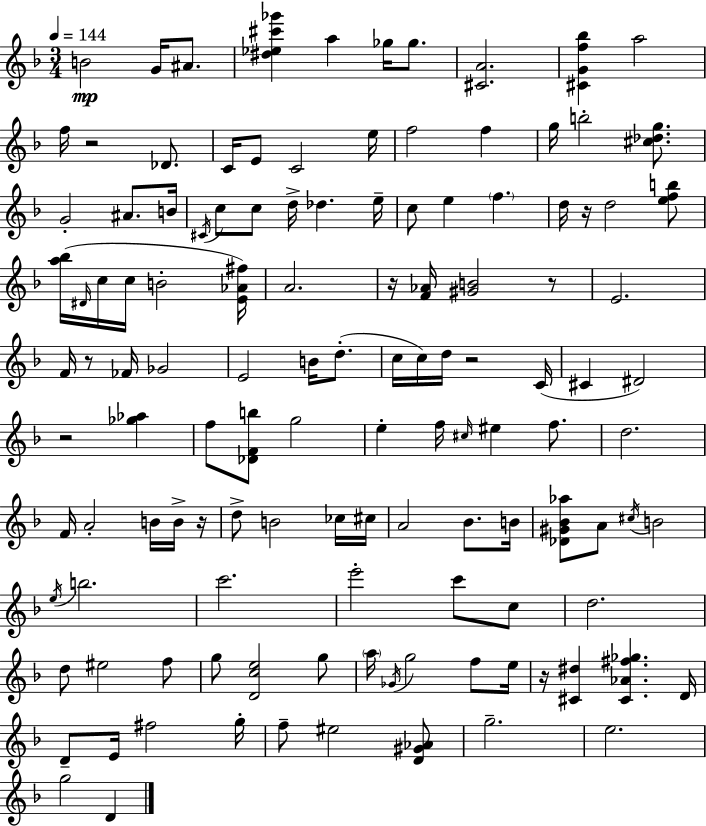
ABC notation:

X:1
T:
M:3/4
L:1/8
Q:1/4=144
K:F
!mp!=B4 G/2 ^A3/2 | [^d_e^c'_g']2 a2 _g/2 _g3/2 | [^CA]6 | [^CGfb]2 a4 |
f/2 z4 _D3/2 | C/2 E C4 e/2 | f4 f2 | g/2 .=b4 [^c_dg]3/2 |
.G4 ^A3/2 =B/2 | {/^C/2} =c =c !accent!d/2 _d3 !tenuto!e/2 | c e2 f3 | d/2 z/2 d4 [ef=b] |
([ab]/2 {^D/2} c/2 c/2 .=B4 [E_A^f]/2) | A6 | z/2 [F_A]/2 [^G=B]4 z | E6 |
F/2 z _F/2 _G4 | E4 =B/2 (.d3/2 | c/2 c/2) d/2 z4 (C/2 | ^C2 ^D4) |
z4 [_g_a]2 | f [_DF=b] g4 | .e2 f/2 {^c/2} ^e2 f3/2 | d6 |
F/2 .A4 =B/2 !accent!=B/2 z/2 | !accent!d =B4 _c/2 ^c/2 | A4 B3/2 =B/2 | [_D^GB_a] =A {/^c/2} =B4 |
{/e/2} =b6 | c'6 | .e'4 c' c | d6 |
d ^e4 f | g [Dce]4 g | a/2 {/_G/2} =g4 f e/2 | z/2 [^C^d]2 [^C_A^f_g]3 =D/2 |
!tenuto!D E/2 ^f4 .g/2 | !tenuto!f ^e4 [D^G_A] | !tenuto!g6 | e6 |
g4 D2 |]